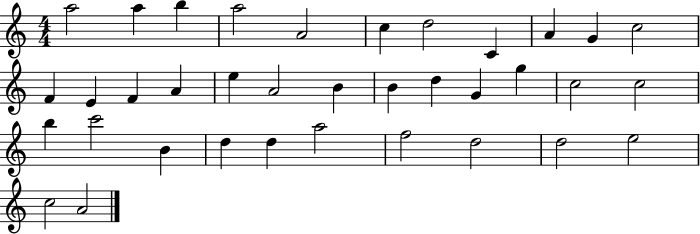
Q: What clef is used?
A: treble